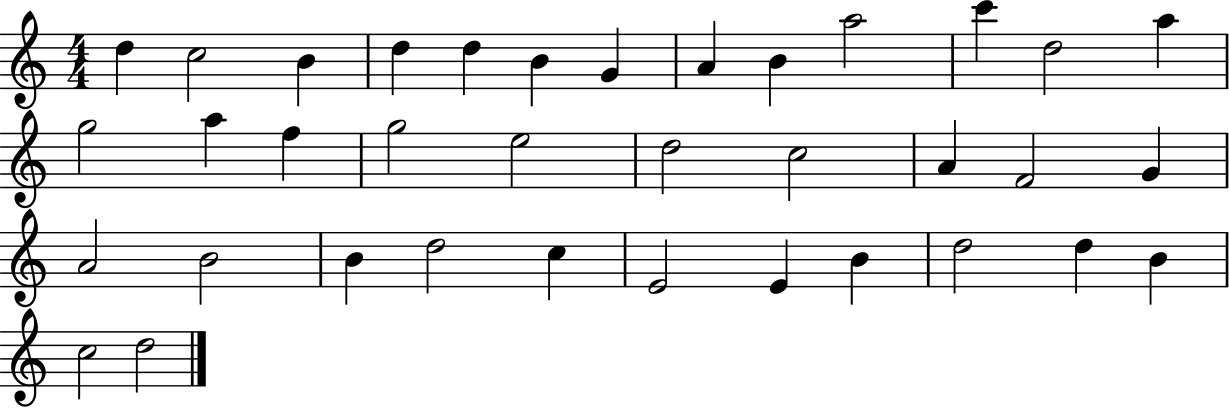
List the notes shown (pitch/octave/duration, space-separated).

D5/q C5/h B4/q D5/q D5/q B4/q G4/q A4/q B4/q A5/h C6/q D5/h A5/q G5/h A5/q F5/q G5/h E5/h D5/h C5/h A4/q F4/h G4/q A4/h B4/h B4/q D5/h C5/q E4/h E4/q B4/q D5/h D5/q B4/q C5/h D5/h